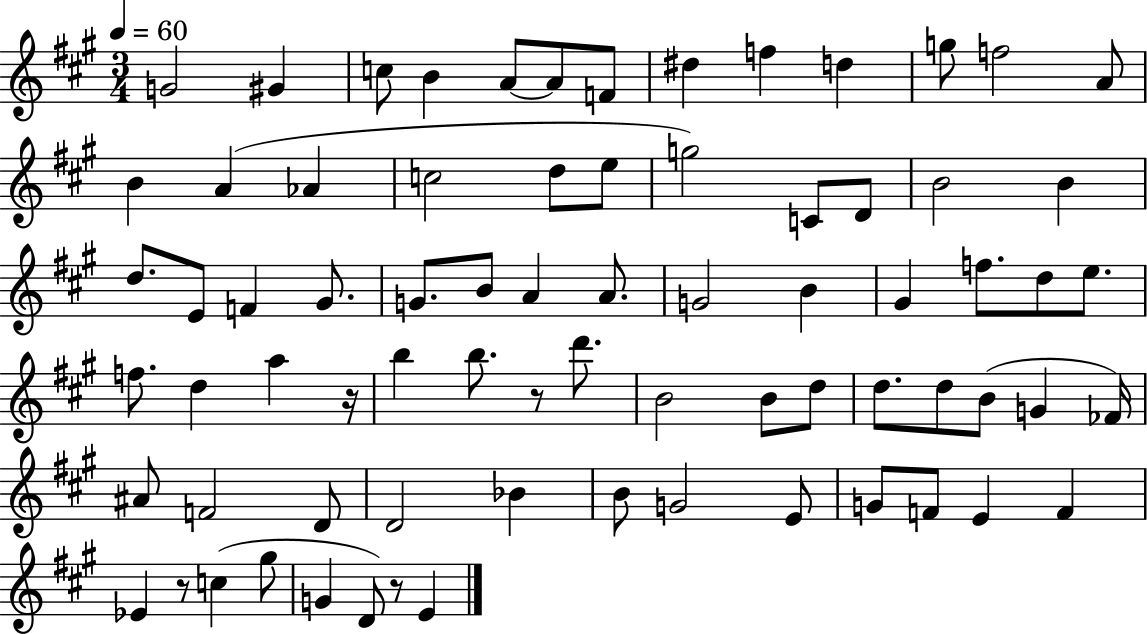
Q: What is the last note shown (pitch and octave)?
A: E4